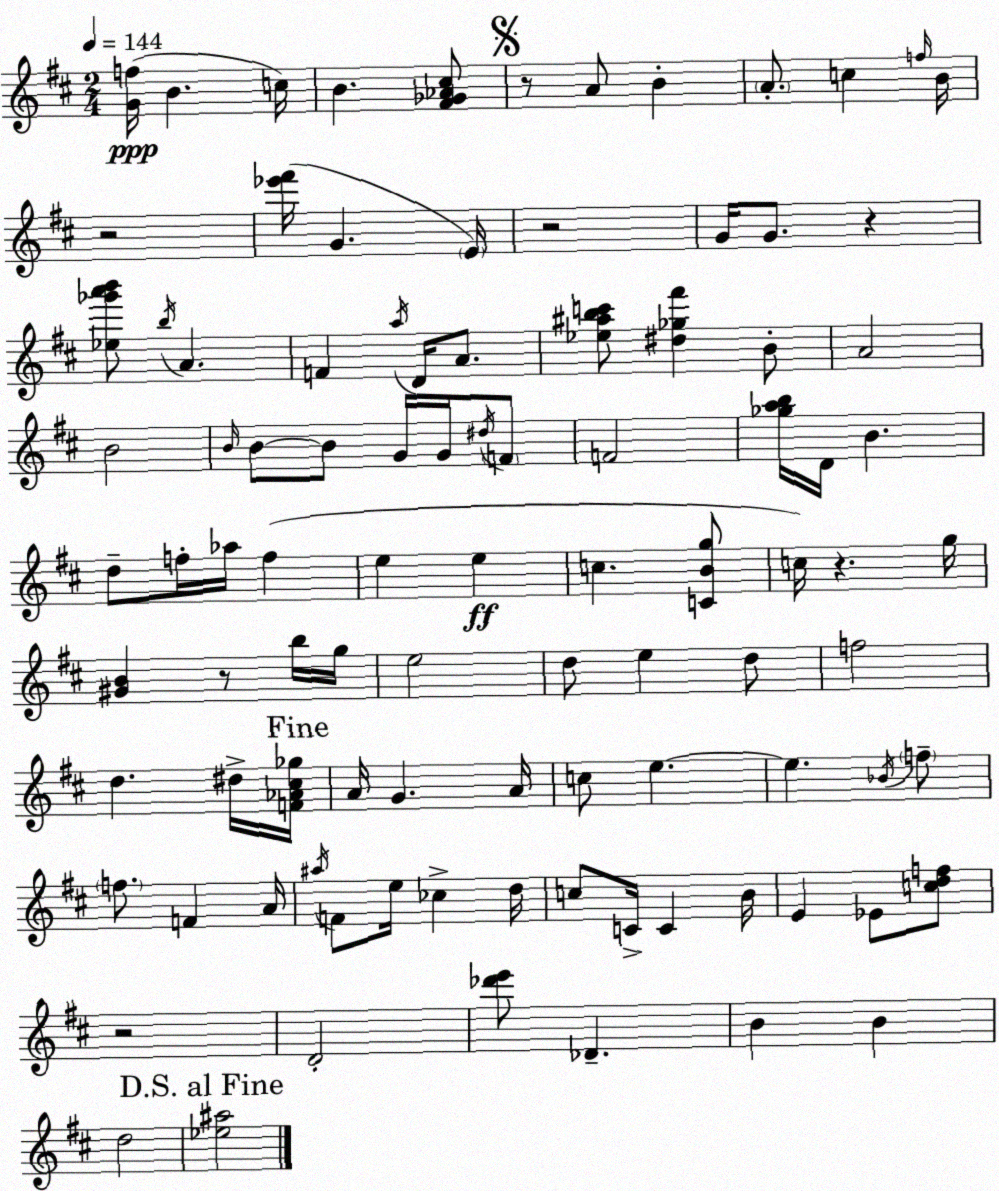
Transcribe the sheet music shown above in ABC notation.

X:1
T:
M:2/4
L:1/8
Q:1/4=144
K:D
(!ppp![G=f]/2 B3 =c/2) | B3 [F_G_Ac] !segno!| z A .B2 | .A3/2 =c2 {=f/2} B/2 |
z4 | ([_e'f']/2 G3 =E/2) | z4 | G/2 G3/2 z2 |
[_e_g'a'b'] {/b/2} A3 | =F2 {/a/2} D/2 A3/2 | [_e^ab=c'] [^d_gf']2 .B | A4 |
B4 | {B/2} B- B G/2 G/2 {/^d/2} =F | =F4 | [_gab]/2 D/2 B3 |
!tenuto!d .=f/2 _a/2 (=f2 | e2 !ff!e2 | =c3 [=CBg] | =c/2) z3 g/2 |
[^GB]2 z b/2 =g/2 | e4 | d e2 d | =f4 |
d3 !accent!^d/2 [=F_Ac_g]/2 "^Fine"| A/2 G3 A/2 | =c e3- | e3 {/_B/2} !tenuto!=f |
=f3/2 =F2 A/2 | {/^a/2} =F e/2 !accent!_c2 d/2 | =c !accent!=C/2 =C2 B/2 | E2 _E [=cd=f] |
z4 | .D4 | [_d'e'] !tenuto!_D3 | B2 B2 |
d4 | [_e^a]4 "^D.S. al Fine"|]